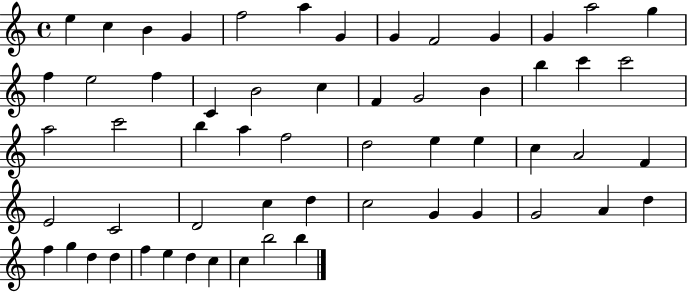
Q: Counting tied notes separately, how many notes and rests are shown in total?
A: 58